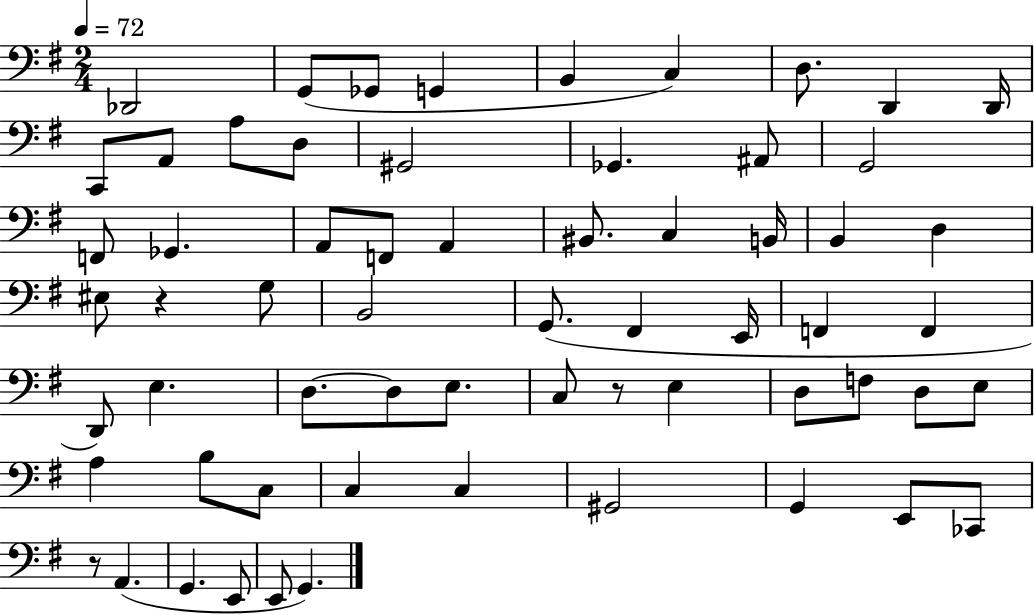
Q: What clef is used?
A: bass